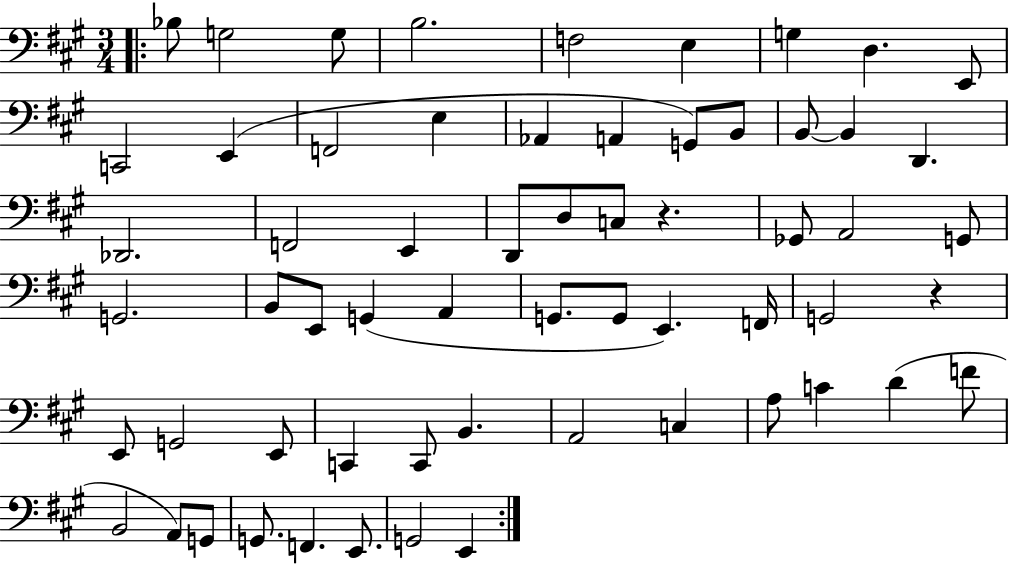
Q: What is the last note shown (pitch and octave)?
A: E2